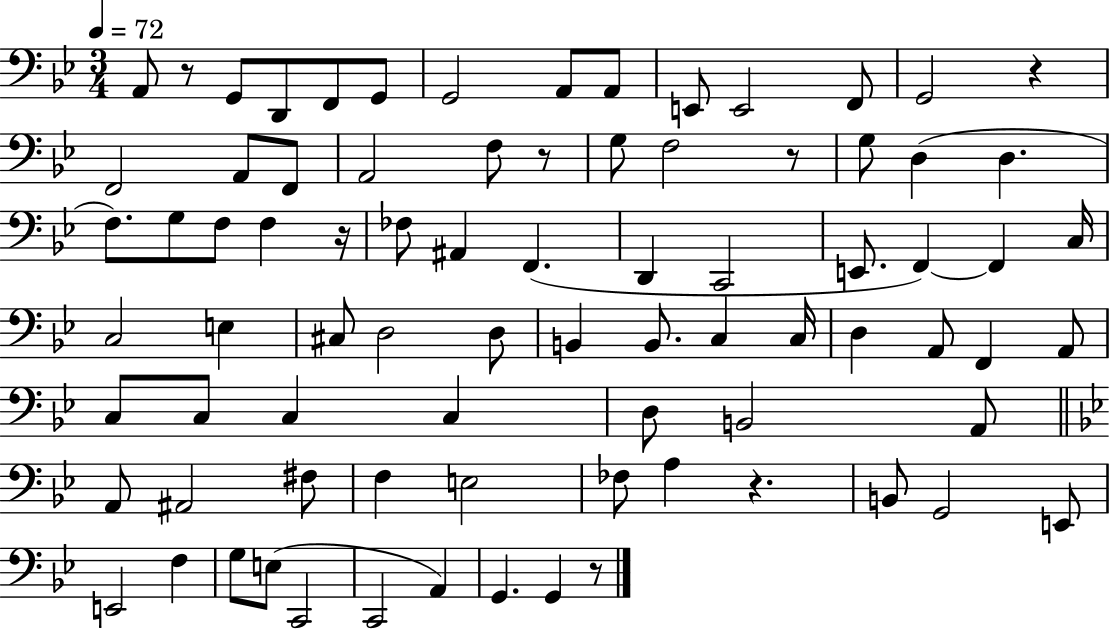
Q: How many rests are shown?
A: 7